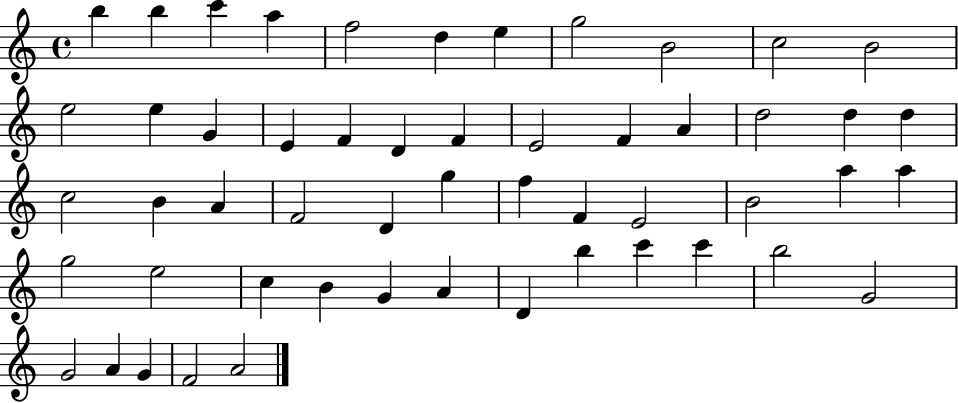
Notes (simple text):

B5/q B5/q C6/q A5/q F5/h D5/q E5/q G5/h B4/h C5/h B4/h E5/h E5/q G4/q E4/q F4/q D4/q F4/q E4/h F4/q A4/q D5/h D5/q D5/q C5/h B4/q A4/q F4/h D4/q G5/q F5/q F4/q E4/h B4/h A5/q A5/q G5/h E5/h C5/q B4/q G4/q A4/q D4/q B5/q C6/q C6/q B5/h G4/h G4/h A4/q G4/q F4/h A4/h